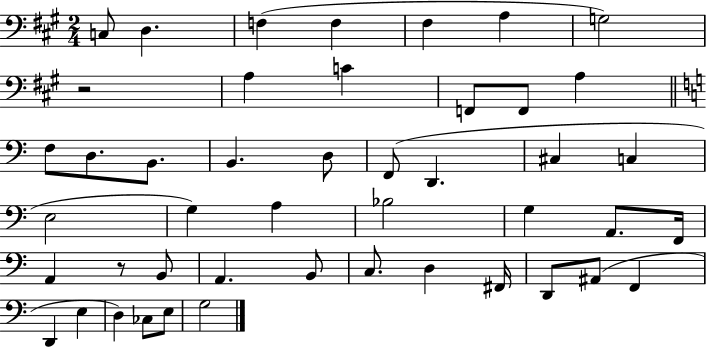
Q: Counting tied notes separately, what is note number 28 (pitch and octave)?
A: F2